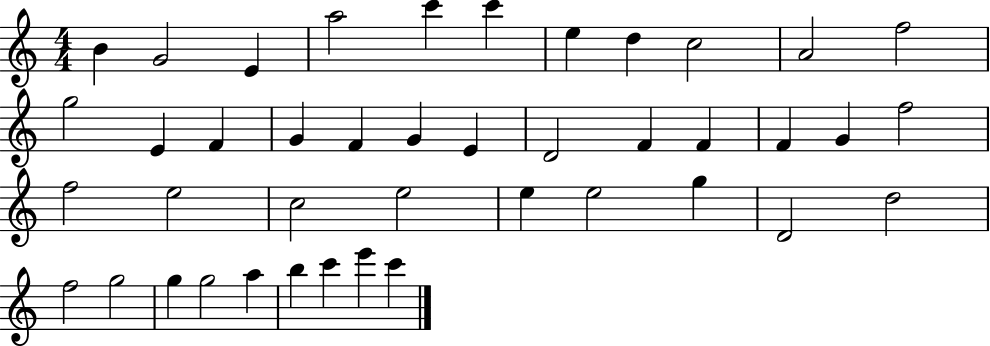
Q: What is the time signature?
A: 4/4